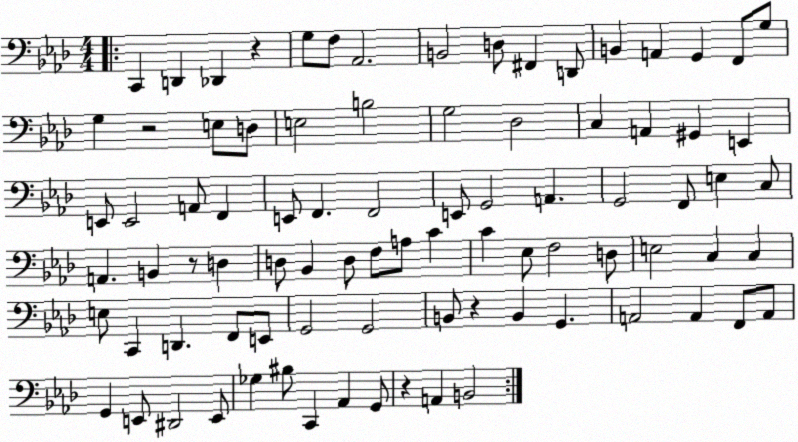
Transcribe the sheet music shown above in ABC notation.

X:1
T:
M:4/4
L:1/8
K:Ab clef=bass
|: C,,2 =D,,2 _D,,2 z2 | G, F, A,,6 | =B,,4 =D, ^F,,2 =D,, | =B,,2 =A,,2 G,,2 F,, G, |
G,2 z4 =E, =D, | =E,4 =B,4 | G,4 D,4 | C,2 =A,,2 ^G,,2 =E,,2 |
=E,, =E,,4 =A,, F,,2 | =E,, F,,3 F,,4 | =E,, G,,4 =A,,3 | G,,4 F,, =E,2 C, |
=A,,3 =B,,2 z =D,2 | =D, B,,2 =D, F, =A, C2 | C2 E, F,4 =D, | =E,4 C,2 C,2 |
=E, C,,2 =D,,3 F,, =E,, | G,,4 G,,4 | =B,, z2 =B,,2 G,,3 | =A,,4 =A,,2 F,, =A,, |
G,,2 =E,, ^D,,4 =E,, | _G,2 ^B, C,,2 A,,2 =G,, | z2 =A,,2 =B,,4 :|